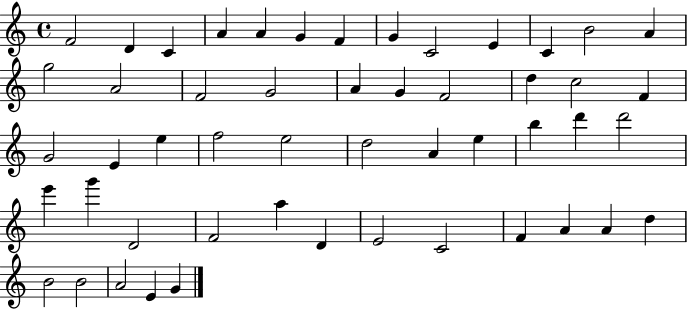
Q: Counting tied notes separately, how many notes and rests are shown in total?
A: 51